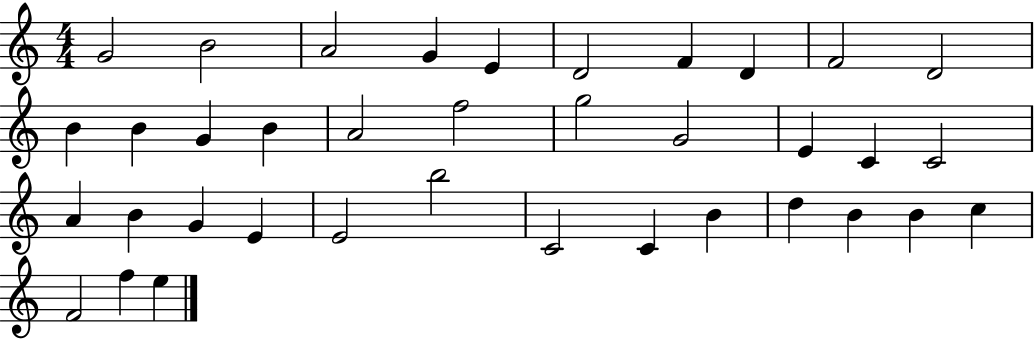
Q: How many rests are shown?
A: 0